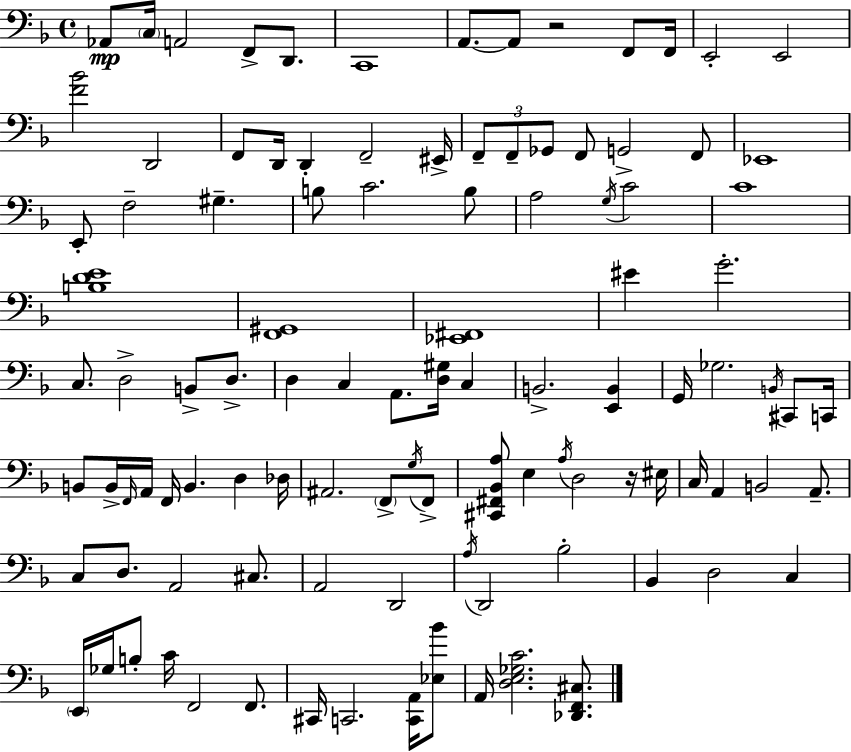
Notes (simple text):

Ab2/e C3/s A2/h F2/e D2/e. C2/w A2/e. A2/e R/h F2/e F2/s E2/h E2/h [F4,Bb4]/h D2/h F2/e D2/s D2/q F2/h E#2/s 3(F2/e F2/e Gb2/e) F2/e G2/h F2/e Eb2/w E2/e F3/h G#3/q. B3/e C4/h. B3/e A3/h {G3/s} C4/h C4/w [B3,D4,E4]/w [F2,G#2]/w [Eb2,F#2]/w E#4/q G4/h. C3/e. D3/h B2/e D3/e. D3/q C3/q A2/e. [D3,G#3]/s C3/q B2/h. [E2,B2]/q G2/s Gb3/h. {B2/s} C#2/e C2/s B2/e B2/s {F2/s} A2/s F2/s B2/q. D3/q Db3/s A#2/h. F2/e {G3/s} F2/e [C#2,F#2,Bb2,A3]/e E3/q {A3/s} D3/h R/s E#3/s C3/s A2/q B2/h A2/e. C3/e D3/e. A2/h C#3/e. A2/h D2/h {A3/s} D2/h Bb3/h Bb2/q D3/h C3/q E2/s Gb3/s B3/e C4/s F2/h F2/e. C#2/s C2/h. [C2,A2]/s [Eb3,Bb4]/e A2/s [D3,E3,Gb3,C4]/h. [Db2,F2,C#3]/e.